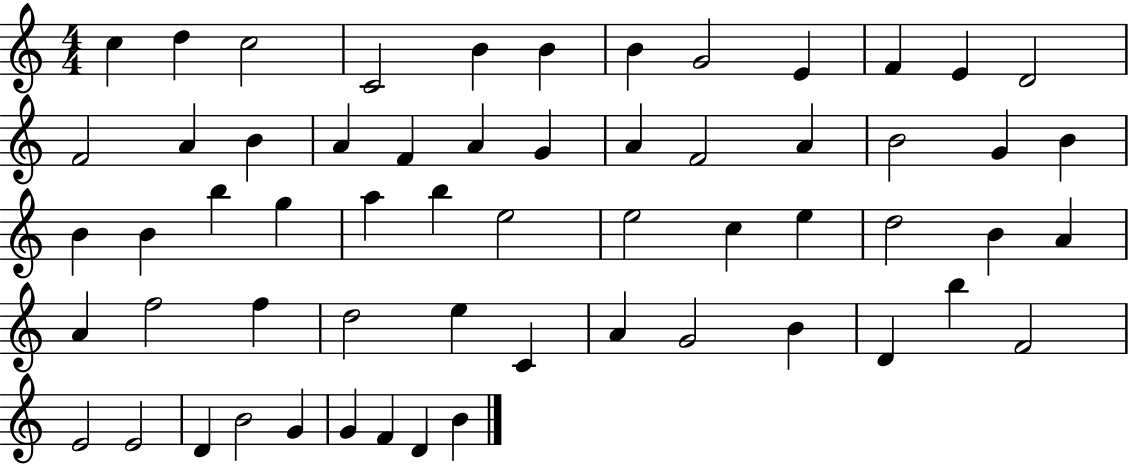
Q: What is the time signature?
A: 4/4